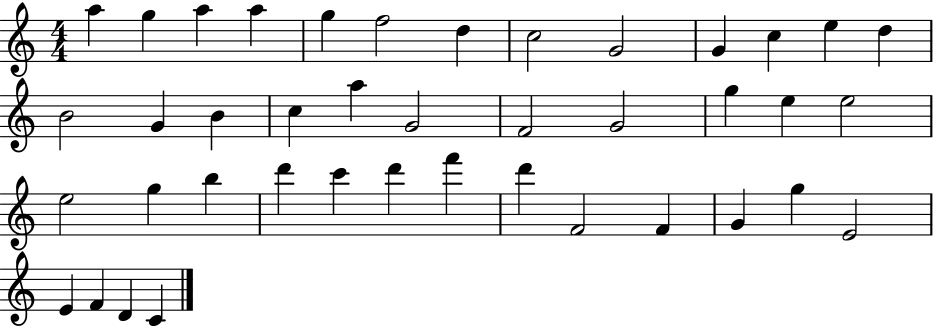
X:1
T:
M:4/4
L:1/8
K:C
a2 g2 a2 a2 | g2 f4 d2 | c4 G4 | G2 c2 e2 d2 |
B4 G2 B2 | c2 a2 G4 | F4 G4 | g2 e2 e4 |
e4 g2 b2 | d'2 c'2 d'2 f'2 | d'2 F4 F2 | G2 g2 E4 |
E2 F2 D2 C2 |]